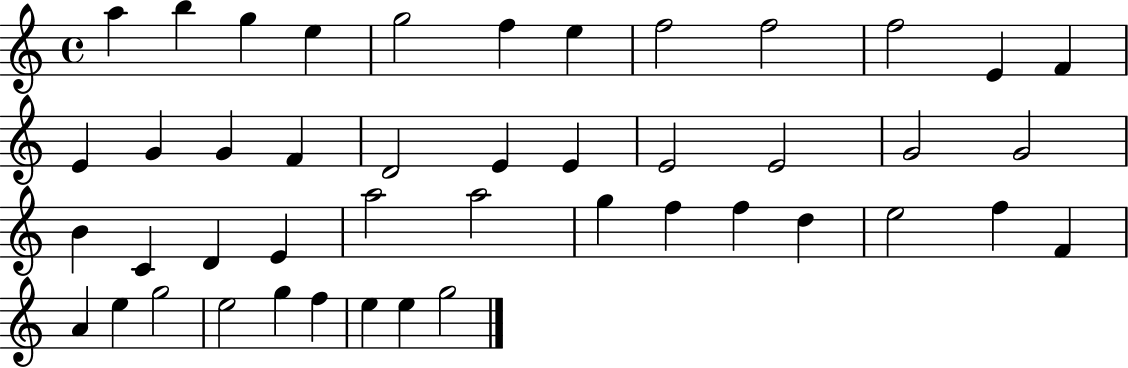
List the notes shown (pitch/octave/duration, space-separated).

A5/q B5/q G5/q E5/q G5/h F5/q E5/q F5/h F5/h F5/h E4/q F4/q E4/q G4/q G4/q F4/q D4/h E4/q E4/q E4/h E4/h G4/h G4/h B4/q C4/q D4/q E4/q A5/h A5/h G5/q F5/q F5/q D5/q E5/h F5/q F4/q A4/q E5/q G5/h E5/h G5/q F5/q E5/q E5/q G5/h